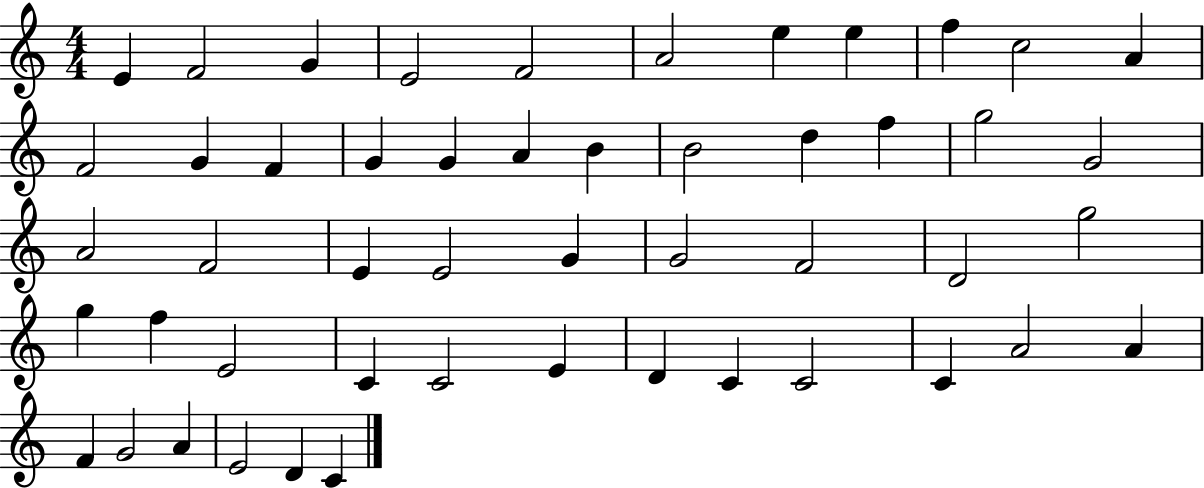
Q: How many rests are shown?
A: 0